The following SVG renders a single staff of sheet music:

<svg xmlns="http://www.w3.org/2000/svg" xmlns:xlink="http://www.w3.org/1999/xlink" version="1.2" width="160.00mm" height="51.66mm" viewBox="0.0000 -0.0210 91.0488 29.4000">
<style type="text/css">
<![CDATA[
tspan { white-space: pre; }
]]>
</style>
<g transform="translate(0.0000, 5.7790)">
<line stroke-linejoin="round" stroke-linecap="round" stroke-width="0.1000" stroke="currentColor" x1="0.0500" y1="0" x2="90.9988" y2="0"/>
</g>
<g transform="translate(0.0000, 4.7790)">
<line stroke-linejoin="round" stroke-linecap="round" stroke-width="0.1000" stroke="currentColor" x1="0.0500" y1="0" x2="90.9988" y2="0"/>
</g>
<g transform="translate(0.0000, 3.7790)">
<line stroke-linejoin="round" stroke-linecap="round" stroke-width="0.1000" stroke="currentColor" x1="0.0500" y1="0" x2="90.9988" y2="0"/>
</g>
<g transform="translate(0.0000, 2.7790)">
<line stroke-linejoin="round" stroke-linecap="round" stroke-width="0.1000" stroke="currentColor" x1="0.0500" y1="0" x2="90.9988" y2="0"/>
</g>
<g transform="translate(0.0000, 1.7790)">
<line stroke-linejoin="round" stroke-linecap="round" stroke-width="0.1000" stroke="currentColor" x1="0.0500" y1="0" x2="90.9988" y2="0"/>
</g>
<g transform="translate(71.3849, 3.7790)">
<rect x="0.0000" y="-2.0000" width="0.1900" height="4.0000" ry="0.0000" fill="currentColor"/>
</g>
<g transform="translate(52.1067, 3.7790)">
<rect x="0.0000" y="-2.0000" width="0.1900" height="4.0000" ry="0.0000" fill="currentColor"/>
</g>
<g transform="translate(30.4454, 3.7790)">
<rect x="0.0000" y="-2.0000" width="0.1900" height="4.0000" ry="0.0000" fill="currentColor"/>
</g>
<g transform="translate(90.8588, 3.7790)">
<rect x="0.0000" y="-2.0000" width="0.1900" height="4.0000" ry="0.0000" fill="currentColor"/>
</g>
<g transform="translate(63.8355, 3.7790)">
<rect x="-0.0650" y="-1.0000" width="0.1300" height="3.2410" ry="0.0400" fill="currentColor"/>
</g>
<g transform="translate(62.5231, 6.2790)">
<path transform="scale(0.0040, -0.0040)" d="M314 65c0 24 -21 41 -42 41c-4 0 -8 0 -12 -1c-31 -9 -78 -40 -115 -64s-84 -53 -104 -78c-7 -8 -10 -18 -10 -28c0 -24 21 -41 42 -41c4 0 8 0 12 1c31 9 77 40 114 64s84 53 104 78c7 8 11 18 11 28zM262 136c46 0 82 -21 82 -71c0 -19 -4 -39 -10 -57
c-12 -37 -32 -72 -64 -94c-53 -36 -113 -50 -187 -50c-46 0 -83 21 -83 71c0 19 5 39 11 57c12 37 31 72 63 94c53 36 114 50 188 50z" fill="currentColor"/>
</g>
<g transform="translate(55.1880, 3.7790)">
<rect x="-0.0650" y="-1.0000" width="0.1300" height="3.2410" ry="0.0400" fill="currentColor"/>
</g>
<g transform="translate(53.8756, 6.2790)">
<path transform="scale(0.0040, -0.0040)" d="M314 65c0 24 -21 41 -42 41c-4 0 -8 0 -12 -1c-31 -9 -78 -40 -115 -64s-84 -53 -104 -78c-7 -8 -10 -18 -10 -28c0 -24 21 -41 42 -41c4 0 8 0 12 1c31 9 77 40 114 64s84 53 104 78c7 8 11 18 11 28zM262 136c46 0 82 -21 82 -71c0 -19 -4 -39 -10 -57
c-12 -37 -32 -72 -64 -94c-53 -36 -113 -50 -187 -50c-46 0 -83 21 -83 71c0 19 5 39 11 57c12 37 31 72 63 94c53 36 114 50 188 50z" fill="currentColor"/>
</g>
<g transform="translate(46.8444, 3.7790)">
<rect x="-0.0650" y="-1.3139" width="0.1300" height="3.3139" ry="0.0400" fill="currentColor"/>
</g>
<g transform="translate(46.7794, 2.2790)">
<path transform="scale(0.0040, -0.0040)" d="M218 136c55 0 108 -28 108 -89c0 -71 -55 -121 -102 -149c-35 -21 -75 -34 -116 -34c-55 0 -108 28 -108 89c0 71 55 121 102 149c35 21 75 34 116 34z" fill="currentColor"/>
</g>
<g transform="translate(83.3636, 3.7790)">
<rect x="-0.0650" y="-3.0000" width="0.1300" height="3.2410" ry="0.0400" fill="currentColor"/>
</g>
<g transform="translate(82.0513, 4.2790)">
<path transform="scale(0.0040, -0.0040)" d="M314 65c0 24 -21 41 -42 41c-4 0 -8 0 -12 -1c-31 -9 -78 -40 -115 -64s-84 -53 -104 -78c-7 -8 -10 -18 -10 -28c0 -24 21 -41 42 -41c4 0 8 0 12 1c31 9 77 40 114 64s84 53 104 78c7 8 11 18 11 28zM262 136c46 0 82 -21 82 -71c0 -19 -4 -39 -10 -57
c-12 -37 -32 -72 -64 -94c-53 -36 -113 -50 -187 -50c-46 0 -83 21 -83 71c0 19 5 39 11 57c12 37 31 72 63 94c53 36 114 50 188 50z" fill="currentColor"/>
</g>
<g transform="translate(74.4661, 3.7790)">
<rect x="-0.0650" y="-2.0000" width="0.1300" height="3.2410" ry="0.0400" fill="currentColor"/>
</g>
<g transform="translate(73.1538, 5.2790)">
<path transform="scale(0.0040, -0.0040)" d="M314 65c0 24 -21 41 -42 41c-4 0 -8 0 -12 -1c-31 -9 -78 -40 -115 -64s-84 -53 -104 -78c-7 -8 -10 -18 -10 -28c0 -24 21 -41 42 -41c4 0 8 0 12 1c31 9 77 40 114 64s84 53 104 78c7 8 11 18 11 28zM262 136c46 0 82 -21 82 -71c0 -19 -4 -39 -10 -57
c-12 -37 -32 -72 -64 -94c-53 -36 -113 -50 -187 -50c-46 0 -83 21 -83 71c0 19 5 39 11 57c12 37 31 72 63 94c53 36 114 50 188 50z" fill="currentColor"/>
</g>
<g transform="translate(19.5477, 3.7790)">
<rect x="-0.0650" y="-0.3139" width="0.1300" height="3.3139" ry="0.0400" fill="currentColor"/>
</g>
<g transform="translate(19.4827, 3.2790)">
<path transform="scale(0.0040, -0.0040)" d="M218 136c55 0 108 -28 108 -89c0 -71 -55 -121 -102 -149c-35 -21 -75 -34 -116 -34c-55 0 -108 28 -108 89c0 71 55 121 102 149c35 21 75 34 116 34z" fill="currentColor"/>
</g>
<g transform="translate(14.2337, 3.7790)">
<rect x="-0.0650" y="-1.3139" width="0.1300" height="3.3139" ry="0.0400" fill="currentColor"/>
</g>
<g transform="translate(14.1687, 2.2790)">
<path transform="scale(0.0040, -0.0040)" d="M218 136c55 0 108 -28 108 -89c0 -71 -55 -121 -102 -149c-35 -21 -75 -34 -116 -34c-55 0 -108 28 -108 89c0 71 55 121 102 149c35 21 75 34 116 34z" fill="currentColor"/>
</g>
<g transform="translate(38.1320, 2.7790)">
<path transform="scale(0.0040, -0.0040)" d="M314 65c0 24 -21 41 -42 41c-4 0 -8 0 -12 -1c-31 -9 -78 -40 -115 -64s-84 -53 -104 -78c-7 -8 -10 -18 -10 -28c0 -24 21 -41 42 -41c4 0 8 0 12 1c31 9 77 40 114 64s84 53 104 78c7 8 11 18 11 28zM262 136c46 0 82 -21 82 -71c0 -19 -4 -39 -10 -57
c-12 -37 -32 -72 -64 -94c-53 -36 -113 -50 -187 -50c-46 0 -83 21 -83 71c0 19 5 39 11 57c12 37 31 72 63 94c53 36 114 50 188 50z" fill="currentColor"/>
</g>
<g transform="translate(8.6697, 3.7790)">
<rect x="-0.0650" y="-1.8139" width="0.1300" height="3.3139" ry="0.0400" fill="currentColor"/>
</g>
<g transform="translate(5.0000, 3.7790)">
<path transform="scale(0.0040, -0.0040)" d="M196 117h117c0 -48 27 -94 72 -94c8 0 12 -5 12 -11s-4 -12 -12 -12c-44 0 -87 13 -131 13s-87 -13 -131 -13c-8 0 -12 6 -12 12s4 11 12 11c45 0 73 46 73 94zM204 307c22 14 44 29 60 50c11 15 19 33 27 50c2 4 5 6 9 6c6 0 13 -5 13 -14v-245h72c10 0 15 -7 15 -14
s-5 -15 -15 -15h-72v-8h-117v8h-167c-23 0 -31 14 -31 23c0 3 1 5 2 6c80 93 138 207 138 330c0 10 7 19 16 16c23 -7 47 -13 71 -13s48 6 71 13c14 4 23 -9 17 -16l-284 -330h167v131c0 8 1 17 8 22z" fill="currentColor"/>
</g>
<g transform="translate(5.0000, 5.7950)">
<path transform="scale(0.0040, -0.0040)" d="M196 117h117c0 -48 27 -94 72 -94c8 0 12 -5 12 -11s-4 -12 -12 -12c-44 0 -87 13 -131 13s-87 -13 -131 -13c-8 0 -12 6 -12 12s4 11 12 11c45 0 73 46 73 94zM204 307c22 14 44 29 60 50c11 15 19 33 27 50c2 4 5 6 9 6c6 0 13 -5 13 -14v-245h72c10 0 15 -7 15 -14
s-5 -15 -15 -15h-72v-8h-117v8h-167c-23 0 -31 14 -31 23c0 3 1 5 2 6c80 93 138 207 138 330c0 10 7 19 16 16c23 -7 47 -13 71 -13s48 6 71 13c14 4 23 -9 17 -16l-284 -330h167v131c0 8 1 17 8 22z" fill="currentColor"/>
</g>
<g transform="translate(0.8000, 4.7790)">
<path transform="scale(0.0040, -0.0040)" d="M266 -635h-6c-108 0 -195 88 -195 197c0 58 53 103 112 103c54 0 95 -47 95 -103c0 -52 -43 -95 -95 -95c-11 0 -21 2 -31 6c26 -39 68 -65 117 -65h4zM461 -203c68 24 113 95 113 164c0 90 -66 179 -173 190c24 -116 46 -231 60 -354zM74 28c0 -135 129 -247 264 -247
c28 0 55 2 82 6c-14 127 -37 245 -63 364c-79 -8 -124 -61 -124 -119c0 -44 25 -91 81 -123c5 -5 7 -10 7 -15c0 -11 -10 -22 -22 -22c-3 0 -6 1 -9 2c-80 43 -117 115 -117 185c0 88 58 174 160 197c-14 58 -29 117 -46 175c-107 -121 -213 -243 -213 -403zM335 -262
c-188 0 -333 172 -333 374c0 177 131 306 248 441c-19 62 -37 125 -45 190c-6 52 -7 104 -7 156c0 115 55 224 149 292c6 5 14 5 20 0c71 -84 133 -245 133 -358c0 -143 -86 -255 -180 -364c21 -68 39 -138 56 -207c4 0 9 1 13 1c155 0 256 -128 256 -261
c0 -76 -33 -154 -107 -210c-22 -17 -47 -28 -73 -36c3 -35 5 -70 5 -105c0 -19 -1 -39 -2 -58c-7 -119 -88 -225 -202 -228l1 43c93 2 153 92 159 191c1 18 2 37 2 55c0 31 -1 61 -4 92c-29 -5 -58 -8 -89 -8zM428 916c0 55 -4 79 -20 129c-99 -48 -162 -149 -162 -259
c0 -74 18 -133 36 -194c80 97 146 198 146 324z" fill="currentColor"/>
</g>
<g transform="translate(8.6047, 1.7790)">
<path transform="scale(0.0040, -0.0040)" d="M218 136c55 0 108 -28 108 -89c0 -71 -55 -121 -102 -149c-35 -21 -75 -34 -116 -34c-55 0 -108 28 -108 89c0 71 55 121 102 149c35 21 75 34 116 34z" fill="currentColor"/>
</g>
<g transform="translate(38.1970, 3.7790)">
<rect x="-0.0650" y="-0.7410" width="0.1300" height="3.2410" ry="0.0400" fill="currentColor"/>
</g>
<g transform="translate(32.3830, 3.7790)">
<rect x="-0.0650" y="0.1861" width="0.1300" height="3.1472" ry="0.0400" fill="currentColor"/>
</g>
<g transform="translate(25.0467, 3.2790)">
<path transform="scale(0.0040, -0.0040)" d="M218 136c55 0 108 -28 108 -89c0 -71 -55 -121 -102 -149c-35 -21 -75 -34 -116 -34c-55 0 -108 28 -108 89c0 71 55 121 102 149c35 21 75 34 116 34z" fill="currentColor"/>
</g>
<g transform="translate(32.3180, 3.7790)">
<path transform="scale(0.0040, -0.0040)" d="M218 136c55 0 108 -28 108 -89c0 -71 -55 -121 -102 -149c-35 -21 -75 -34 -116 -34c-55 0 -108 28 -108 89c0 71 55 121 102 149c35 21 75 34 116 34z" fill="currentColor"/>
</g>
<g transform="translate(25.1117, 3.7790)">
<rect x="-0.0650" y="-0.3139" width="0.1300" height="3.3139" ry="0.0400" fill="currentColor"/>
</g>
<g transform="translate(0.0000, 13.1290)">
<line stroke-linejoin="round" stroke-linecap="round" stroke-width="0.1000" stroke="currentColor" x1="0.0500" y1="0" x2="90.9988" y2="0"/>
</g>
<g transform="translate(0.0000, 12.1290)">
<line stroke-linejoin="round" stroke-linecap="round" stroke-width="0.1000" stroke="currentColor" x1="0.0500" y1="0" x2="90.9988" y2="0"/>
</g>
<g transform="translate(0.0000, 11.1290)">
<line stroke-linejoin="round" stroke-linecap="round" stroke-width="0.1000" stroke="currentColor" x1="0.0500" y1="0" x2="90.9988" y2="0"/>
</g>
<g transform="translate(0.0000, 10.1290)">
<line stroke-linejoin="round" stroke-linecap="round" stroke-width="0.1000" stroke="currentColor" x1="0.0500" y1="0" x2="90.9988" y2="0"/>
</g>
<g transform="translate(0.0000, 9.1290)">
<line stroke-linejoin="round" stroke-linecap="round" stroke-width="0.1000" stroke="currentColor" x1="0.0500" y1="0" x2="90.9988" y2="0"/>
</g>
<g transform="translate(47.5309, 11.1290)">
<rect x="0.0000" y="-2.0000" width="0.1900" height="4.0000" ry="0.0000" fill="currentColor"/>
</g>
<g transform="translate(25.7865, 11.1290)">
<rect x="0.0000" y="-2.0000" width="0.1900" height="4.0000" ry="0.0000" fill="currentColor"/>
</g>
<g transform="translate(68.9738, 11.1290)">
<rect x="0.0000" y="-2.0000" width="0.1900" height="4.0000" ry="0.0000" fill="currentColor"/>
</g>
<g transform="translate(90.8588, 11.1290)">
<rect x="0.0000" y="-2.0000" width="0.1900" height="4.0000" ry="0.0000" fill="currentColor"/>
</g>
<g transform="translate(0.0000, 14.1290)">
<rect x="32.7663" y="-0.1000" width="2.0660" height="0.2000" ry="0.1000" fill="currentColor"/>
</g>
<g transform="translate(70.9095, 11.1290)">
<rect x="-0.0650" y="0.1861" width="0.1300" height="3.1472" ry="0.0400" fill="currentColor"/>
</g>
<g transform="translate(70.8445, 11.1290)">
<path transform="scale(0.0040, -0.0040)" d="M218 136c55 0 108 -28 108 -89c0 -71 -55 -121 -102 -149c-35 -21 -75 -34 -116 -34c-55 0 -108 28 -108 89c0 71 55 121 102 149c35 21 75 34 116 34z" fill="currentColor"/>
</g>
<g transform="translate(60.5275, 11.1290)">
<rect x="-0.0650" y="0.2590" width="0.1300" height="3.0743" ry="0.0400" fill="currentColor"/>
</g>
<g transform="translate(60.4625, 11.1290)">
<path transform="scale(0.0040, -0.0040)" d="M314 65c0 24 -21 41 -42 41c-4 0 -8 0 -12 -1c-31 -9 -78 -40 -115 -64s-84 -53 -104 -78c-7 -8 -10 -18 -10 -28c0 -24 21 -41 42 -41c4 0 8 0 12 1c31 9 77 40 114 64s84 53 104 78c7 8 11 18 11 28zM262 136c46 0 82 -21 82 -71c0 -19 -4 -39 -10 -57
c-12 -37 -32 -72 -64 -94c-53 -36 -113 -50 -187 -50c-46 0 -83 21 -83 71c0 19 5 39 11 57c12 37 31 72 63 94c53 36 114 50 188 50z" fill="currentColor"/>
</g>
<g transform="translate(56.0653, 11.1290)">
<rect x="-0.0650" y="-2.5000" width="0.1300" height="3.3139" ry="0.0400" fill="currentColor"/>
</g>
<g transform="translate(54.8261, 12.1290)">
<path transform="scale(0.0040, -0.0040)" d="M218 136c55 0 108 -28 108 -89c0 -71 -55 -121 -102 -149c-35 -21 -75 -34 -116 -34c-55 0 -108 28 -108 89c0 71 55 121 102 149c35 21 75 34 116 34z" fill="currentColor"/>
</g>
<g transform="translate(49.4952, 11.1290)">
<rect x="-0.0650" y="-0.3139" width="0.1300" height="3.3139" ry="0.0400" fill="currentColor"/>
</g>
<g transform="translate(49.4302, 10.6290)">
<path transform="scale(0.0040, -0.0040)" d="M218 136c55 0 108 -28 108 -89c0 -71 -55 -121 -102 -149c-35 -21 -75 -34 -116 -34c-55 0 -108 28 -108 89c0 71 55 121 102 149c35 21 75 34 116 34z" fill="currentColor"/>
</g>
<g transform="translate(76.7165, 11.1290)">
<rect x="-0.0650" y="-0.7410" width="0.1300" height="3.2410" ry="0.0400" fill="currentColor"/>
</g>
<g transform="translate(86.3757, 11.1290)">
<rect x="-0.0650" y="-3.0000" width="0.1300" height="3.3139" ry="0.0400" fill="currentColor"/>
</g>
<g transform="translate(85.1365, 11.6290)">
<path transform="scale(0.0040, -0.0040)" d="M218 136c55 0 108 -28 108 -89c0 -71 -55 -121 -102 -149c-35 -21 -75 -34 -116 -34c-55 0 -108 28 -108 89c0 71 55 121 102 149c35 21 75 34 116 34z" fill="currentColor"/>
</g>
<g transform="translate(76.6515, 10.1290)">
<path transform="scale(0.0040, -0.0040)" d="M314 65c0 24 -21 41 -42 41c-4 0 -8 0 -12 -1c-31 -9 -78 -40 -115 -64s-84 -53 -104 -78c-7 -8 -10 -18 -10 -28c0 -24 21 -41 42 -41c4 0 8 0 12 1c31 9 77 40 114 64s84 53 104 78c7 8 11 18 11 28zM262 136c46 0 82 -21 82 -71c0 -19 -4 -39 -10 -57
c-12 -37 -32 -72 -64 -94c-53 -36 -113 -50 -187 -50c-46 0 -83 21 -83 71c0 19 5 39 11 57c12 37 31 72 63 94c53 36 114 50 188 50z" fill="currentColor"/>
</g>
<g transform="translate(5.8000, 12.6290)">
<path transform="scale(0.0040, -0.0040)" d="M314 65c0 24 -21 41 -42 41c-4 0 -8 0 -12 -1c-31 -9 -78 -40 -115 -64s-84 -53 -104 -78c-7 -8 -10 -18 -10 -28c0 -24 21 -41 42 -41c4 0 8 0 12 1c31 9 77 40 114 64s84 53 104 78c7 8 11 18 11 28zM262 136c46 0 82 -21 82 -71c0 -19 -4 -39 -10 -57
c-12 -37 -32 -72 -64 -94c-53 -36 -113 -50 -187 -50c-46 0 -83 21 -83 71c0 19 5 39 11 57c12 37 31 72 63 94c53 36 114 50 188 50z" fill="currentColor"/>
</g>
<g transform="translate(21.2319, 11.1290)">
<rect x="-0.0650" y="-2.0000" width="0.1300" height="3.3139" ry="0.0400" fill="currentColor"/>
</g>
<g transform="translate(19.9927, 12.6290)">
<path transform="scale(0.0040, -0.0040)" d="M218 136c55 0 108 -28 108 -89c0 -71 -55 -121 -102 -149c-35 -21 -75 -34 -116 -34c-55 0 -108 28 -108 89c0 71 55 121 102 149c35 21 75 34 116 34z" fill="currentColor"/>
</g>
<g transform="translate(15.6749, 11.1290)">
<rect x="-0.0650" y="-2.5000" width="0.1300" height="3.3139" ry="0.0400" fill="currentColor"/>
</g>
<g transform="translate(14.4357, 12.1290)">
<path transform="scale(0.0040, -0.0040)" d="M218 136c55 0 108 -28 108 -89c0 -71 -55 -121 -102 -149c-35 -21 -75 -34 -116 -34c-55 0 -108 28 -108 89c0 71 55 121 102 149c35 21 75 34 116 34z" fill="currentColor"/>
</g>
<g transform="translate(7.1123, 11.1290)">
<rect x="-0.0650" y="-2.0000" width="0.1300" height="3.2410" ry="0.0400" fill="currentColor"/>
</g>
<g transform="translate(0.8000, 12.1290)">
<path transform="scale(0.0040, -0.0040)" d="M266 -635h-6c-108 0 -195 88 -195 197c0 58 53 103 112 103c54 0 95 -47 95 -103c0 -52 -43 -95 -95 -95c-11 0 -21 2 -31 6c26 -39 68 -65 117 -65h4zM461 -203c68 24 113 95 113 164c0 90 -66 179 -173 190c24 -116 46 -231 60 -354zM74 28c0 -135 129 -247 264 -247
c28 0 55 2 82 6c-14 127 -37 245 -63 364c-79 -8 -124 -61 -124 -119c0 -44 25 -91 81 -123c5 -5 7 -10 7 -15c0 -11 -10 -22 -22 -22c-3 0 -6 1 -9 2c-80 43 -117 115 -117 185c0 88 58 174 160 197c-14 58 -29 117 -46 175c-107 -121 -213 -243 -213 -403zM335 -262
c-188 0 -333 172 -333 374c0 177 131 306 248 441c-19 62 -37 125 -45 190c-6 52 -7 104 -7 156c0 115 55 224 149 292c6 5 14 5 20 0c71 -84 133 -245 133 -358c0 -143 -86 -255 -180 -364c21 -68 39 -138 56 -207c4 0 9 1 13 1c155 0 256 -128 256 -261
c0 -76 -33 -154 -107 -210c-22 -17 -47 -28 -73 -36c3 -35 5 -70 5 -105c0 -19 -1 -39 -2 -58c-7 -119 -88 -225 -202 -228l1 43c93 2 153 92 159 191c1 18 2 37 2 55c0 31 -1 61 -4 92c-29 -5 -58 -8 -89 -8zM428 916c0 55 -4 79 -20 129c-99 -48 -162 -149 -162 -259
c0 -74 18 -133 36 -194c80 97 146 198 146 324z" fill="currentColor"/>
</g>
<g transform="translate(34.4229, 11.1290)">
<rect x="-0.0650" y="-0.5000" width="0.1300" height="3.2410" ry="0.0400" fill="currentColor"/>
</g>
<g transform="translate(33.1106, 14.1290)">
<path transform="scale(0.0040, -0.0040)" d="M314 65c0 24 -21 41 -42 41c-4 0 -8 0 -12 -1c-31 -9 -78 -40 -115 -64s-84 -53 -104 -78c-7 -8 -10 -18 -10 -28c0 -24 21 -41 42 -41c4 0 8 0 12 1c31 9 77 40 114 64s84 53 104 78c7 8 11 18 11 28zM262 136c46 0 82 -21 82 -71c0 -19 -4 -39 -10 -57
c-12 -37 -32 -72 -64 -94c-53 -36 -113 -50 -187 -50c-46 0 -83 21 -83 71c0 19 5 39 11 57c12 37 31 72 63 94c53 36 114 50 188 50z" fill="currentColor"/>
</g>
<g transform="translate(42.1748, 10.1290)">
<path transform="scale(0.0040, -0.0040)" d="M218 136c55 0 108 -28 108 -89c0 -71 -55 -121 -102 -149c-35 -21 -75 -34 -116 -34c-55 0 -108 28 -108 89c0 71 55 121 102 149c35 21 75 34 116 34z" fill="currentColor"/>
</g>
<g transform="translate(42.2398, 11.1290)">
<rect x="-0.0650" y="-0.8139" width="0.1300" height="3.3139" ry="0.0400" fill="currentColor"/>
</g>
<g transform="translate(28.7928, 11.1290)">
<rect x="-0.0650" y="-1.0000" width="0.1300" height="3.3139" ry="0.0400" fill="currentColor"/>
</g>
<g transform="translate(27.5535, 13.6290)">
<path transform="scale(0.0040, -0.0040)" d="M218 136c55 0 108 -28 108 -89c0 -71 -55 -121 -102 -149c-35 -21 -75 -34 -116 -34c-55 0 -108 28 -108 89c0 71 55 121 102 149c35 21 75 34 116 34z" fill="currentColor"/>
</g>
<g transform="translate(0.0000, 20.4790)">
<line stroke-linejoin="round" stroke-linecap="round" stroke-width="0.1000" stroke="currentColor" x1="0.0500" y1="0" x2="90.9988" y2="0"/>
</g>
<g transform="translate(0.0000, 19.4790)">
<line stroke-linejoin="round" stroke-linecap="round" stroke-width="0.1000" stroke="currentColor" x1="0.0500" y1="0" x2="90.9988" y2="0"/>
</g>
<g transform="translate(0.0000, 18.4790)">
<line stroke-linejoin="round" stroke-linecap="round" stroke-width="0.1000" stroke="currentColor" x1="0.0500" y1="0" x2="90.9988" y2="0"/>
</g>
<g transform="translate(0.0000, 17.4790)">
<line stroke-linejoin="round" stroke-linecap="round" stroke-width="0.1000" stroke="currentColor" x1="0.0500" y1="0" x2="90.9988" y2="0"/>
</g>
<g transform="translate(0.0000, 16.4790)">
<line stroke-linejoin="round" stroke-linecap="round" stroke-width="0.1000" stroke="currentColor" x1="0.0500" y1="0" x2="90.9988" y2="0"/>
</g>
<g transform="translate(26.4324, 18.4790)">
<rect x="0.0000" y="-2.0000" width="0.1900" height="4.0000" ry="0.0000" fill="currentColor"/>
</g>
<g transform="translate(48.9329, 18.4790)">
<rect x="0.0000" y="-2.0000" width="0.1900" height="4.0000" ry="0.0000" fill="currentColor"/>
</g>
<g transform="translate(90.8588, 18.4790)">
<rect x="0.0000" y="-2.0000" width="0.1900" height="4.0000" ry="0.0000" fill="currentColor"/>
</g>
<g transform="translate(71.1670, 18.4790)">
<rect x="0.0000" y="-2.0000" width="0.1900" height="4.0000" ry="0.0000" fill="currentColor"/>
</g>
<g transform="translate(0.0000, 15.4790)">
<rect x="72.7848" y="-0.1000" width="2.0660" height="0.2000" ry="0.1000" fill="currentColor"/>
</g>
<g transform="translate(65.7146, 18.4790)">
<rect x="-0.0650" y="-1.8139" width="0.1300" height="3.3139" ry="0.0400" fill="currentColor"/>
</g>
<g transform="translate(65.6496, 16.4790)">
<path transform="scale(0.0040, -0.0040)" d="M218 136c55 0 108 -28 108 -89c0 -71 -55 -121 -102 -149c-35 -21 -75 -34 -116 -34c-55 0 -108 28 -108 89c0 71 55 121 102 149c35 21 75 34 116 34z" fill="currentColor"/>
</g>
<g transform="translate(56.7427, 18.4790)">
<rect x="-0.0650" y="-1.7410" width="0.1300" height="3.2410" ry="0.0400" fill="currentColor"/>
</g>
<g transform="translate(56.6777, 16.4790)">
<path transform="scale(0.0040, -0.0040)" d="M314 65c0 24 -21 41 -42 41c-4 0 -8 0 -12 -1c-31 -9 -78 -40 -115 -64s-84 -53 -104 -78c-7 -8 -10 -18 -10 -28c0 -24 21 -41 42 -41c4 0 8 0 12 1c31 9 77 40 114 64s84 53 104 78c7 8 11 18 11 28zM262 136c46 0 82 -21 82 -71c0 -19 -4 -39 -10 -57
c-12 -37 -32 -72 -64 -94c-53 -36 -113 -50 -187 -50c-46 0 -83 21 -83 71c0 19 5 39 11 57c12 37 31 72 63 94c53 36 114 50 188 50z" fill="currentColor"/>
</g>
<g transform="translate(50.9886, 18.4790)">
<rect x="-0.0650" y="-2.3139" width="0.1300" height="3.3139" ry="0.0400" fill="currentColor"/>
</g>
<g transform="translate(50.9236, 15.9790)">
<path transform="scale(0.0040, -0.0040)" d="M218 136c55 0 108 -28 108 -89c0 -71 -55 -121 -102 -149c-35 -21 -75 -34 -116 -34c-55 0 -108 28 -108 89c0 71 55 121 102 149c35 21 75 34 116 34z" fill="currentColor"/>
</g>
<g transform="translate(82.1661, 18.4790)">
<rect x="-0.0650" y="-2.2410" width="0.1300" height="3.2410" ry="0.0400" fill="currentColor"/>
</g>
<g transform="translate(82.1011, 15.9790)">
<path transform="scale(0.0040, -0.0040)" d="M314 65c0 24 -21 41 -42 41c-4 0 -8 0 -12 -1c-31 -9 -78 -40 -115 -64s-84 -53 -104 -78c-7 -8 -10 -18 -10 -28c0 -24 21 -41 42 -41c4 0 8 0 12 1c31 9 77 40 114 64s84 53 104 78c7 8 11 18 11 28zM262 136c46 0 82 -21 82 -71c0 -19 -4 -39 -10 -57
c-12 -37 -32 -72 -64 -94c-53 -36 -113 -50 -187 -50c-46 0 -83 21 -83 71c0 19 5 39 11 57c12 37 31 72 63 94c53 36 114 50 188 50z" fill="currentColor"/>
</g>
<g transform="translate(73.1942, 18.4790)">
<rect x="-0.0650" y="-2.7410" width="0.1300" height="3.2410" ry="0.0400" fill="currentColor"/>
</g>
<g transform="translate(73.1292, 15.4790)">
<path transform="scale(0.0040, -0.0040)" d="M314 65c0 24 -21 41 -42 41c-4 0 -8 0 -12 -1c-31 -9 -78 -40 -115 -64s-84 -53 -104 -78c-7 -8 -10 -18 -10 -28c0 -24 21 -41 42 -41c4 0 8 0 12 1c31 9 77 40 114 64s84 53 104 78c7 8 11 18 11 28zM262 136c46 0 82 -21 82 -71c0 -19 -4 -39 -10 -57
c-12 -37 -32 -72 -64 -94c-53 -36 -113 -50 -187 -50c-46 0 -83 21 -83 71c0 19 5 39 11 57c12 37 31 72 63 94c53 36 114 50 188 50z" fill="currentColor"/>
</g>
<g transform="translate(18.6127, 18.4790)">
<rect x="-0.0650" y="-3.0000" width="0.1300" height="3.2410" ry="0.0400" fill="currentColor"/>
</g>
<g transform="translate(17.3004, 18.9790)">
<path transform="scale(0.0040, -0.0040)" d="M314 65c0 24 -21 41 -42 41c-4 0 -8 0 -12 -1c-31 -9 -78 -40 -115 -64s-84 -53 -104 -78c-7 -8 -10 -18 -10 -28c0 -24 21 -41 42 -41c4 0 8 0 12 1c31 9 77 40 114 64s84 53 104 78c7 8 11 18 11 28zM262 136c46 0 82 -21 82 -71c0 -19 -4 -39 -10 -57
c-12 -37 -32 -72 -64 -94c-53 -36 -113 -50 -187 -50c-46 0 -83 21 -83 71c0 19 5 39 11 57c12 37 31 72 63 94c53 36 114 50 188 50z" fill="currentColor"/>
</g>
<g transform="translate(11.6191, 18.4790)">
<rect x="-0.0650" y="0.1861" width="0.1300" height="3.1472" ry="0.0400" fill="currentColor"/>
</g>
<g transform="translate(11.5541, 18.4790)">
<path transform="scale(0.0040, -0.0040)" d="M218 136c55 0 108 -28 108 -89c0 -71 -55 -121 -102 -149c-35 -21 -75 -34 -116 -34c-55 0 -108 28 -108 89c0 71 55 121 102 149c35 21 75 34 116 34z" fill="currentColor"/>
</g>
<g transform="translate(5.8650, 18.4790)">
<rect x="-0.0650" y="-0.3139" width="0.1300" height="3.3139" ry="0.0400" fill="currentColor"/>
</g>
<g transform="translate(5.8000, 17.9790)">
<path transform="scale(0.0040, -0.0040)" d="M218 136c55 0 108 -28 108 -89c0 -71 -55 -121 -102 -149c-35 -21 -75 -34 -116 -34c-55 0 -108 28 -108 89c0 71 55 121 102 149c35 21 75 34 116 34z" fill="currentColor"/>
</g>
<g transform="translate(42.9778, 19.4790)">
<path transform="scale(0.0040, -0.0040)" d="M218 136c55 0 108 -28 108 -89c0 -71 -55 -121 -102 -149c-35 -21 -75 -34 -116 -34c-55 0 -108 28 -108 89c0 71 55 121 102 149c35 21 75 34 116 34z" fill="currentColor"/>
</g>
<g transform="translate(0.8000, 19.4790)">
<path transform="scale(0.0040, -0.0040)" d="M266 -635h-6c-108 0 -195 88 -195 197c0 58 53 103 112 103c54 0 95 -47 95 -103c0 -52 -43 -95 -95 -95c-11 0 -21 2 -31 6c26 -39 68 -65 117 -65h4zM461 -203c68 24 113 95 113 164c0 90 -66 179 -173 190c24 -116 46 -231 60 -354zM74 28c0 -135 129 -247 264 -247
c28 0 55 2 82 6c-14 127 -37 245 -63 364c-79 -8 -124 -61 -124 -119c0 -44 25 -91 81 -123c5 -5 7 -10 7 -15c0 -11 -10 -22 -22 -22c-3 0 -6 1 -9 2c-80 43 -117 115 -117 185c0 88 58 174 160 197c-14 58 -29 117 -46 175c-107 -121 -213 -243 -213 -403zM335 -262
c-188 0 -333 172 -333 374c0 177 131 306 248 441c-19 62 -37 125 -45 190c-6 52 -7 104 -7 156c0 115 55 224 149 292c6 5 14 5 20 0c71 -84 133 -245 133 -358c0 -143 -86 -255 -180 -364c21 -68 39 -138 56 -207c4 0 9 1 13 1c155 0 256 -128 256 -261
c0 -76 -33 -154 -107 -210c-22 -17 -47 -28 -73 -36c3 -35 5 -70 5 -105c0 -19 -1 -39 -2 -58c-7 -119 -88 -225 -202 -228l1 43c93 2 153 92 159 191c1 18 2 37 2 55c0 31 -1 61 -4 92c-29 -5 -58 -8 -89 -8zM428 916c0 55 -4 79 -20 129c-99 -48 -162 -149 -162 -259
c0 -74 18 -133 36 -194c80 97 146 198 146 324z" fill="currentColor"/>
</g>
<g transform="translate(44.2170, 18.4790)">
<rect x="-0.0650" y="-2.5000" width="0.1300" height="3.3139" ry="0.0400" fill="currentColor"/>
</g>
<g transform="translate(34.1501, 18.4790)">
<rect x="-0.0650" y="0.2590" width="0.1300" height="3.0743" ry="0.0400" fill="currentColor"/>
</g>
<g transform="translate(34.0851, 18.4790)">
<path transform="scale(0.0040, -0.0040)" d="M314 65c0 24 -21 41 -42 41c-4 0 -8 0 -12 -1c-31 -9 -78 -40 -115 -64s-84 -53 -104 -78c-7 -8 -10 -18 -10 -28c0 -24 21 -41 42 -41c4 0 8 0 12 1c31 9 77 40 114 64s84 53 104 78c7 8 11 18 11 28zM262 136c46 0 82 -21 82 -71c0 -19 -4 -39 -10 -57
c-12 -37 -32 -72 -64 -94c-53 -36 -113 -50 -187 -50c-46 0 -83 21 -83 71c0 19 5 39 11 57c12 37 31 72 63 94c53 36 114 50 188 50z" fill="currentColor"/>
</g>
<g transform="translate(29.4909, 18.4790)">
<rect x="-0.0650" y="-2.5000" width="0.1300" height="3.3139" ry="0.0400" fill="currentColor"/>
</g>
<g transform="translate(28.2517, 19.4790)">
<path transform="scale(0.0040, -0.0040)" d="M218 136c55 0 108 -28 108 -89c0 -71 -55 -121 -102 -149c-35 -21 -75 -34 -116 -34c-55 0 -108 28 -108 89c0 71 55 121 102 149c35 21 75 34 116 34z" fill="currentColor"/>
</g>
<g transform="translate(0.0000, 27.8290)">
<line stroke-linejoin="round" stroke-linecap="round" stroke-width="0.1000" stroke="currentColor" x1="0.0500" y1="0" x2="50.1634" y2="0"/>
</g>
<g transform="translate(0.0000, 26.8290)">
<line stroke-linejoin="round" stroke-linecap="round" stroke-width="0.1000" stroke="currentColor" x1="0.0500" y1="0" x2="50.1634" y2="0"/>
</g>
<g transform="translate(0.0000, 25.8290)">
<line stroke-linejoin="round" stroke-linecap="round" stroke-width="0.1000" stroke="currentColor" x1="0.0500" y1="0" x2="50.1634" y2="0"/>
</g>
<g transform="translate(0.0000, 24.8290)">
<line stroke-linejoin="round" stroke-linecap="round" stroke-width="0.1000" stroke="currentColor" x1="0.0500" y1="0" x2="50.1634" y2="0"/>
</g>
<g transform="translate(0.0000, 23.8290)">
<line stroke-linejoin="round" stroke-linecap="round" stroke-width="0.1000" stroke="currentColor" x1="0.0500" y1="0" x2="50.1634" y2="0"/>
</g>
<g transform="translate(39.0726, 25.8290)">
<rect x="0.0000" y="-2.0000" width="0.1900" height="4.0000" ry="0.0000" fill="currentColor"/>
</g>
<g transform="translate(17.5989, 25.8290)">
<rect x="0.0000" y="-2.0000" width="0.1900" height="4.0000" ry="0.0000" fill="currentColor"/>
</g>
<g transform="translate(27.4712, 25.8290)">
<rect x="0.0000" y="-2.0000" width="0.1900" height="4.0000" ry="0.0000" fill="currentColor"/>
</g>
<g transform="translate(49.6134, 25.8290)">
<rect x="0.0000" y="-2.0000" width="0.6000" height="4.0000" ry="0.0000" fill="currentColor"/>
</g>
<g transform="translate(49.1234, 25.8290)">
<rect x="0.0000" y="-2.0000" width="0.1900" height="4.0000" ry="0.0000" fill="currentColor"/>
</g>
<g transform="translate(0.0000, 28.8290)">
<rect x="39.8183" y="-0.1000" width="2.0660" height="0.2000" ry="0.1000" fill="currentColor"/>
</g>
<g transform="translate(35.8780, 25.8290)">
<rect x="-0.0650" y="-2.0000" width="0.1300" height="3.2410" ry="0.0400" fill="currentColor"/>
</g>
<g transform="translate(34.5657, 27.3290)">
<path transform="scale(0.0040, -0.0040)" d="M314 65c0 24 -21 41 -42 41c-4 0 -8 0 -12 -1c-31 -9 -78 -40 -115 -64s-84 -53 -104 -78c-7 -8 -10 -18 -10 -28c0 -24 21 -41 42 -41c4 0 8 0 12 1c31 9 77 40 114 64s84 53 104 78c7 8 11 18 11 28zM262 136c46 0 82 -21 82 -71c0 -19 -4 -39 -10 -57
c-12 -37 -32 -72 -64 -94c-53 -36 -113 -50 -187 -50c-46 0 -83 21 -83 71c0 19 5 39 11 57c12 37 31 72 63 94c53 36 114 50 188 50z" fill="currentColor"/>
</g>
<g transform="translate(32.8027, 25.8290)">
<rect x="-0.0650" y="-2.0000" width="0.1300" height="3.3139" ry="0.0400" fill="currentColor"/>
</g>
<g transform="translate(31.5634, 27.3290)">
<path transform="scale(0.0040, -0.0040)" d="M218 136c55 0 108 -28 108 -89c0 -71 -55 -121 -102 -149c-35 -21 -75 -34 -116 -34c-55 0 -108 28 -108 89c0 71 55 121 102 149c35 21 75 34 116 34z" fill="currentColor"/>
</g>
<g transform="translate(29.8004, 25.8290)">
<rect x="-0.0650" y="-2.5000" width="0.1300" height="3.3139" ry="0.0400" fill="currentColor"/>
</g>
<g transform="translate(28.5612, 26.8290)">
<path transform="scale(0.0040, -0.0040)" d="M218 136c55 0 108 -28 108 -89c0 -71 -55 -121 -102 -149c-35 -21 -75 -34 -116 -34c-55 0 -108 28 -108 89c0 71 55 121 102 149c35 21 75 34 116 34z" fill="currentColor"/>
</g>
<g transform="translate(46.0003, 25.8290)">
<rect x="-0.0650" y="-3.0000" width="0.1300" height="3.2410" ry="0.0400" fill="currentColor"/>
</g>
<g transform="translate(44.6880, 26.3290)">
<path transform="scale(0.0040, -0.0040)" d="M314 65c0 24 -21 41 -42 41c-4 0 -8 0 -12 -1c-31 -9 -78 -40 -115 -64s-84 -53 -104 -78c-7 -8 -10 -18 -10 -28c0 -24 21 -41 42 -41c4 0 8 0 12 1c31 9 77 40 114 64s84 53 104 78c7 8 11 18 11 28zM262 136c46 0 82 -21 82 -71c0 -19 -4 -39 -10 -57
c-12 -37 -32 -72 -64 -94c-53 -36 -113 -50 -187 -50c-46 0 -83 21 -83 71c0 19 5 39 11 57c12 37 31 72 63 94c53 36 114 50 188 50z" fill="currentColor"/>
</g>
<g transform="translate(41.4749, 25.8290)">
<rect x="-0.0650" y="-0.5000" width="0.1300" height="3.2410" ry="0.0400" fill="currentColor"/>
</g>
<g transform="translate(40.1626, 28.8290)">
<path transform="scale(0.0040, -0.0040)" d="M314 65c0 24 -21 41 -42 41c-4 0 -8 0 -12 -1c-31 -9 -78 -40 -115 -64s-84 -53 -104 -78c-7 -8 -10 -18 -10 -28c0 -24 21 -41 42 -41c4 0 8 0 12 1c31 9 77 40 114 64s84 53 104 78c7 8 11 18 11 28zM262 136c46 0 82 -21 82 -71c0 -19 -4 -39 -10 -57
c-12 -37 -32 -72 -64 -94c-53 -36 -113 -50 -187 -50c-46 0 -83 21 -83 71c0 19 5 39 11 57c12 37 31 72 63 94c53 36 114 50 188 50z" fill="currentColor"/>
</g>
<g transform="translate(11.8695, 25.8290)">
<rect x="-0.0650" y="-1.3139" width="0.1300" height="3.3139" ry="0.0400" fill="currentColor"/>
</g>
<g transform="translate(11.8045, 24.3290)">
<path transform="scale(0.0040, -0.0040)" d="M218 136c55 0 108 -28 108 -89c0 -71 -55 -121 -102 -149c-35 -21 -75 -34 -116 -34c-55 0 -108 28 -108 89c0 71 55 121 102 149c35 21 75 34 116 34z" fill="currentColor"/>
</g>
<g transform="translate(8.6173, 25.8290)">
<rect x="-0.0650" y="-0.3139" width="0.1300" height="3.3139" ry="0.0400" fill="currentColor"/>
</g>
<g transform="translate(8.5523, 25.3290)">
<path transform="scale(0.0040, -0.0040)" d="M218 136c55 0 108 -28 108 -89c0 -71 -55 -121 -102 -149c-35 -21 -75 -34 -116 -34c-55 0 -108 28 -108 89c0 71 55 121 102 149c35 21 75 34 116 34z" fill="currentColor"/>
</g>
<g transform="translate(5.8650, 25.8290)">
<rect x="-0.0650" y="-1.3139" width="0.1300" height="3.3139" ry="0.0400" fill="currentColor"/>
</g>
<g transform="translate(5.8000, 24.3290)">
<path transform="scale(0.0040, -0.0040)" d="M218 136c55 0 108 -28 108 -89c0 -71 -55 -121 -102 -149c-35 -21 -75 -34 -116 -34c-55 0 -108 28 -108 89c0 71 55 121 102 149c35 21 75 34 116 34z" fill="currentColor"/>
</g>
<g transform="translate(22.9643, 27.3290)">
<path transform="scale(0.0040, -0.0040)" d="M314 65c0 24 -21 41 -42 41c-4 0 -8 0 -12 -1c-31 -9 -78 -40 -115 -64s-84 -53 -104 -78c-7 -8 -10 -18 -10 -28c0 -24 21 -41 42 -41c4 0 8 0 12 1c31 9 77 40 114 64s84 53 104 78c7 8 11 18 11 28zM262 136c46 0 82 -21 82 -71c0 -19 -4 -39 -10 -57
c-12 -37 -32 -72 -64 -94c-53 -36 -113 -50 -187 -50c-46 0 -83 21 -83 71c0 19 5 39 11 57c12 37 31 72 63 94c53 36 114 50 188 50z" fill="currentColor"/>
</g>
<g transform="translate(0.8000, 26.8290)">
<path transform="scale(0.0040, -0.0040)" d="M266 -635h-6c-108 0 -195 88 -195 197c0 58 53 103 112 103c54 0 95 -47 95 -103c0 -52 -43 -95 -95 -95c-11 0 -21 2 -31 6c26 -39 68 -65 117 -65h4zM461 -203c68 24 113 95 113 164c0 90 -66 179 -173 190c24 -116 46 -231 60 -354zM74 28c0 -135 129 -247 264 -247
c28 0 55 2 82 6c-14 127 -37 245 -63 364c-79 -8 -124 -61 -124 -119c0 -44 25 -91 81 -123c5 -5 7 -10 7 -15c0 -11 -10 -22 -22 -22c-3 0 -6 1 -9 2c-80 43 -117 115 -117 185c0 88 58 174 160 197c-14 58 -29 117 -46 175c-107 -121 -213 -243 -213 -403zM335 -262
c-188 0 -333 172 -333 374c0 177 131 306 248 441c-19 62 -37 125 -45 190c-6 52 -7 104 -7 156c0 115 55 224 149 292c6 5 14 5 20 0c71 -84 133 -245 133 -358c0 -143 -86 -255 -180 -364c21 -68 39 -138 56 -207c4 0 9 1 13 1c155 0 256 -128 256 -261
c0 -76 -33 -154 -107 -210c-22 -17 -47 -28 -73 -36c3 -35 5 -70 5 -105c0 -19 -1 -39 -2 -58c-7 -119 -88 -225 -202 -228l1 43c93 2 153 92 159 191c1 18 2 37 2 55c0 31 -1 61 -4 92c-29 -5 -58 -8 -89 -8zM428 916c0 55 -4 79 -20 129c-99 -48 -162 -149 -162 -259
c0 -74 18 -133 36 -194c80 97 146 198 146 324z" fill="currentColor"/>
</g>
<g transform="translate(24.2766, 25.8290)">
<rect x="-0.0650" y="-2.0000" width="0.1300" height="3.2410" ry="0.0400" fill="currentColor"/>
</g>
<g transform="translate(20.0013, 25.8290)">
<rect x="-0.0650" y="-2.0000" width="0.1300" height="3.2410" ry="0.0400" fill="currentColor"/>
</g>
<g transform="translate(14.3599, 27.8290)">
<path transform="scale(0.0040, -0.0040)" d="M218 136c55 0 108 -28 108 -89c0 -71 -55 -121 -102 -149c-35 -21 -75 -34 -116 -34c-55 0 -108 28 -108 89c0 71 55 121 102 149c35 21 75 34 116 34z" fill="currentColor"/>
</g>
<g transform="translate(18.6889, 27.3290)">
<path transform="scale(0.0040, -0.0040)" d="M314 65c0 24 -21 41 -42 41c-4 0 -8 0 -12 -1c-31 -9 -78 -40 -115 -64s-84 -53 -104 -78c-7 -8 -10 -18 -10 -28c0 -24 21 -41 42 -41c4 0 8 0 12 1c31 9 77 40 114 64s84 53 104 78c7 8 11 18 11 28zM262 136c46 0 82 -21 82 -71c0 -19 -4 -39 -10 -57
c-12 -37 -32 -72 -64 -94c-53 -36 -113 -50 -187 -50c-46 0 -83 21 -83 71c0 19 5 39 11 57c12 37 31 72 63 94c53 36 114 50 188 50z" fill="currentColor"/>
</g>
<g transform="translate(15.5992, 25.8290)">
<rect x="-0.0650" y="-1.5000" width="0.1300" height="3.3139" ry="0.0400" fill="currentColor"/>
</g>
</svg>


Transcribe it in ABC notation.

X:1
T:
M:4/4
L:1/8
K:C
f2 e2 c2 c2 | B2 d4 e2 | D4 D4 | F4 A4 |
F4 G2 F2 | D2 C4 d2 | c2 G2 B4 | B2 d4 A2 |
c2 B2 A4 | G2 B4 G2 | g2 f4 f2 | a4 g4 |
e2 c2 e2 E2 | F4 F4 | G2 F2 F4 | C4 A4 |]